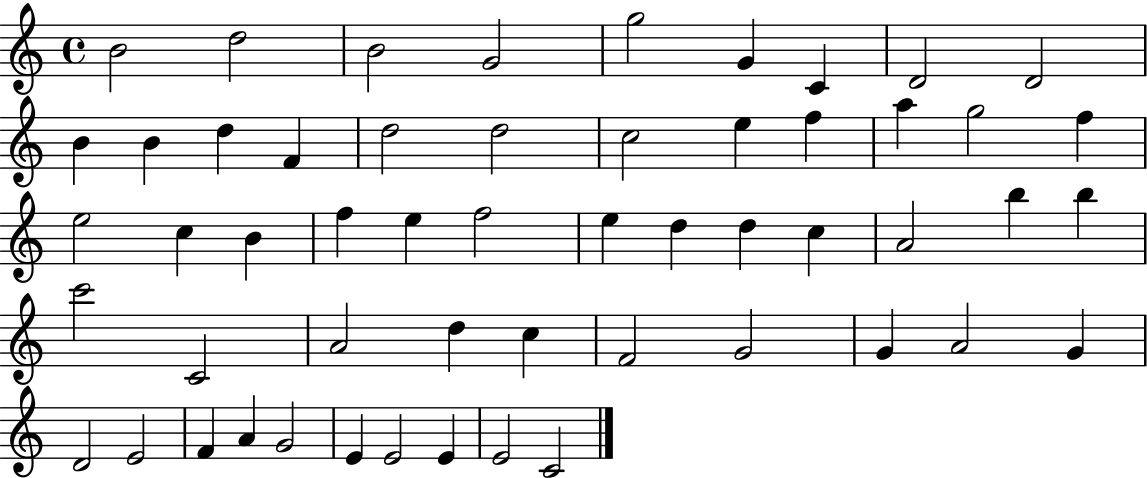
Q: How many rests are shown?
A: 0